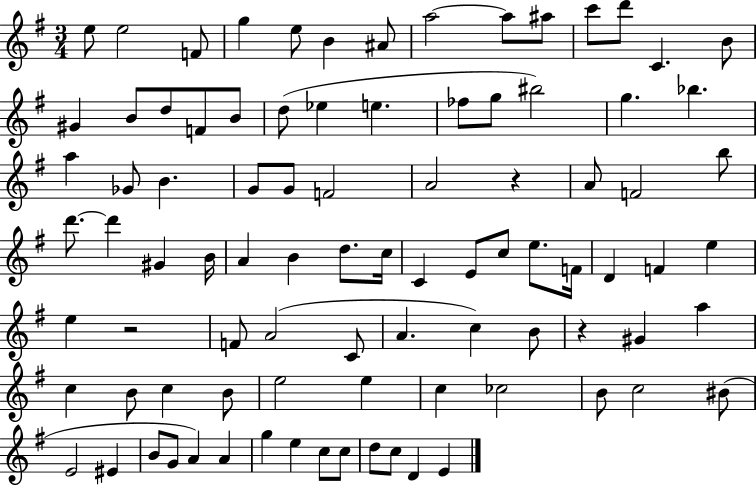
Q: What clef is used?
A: treble